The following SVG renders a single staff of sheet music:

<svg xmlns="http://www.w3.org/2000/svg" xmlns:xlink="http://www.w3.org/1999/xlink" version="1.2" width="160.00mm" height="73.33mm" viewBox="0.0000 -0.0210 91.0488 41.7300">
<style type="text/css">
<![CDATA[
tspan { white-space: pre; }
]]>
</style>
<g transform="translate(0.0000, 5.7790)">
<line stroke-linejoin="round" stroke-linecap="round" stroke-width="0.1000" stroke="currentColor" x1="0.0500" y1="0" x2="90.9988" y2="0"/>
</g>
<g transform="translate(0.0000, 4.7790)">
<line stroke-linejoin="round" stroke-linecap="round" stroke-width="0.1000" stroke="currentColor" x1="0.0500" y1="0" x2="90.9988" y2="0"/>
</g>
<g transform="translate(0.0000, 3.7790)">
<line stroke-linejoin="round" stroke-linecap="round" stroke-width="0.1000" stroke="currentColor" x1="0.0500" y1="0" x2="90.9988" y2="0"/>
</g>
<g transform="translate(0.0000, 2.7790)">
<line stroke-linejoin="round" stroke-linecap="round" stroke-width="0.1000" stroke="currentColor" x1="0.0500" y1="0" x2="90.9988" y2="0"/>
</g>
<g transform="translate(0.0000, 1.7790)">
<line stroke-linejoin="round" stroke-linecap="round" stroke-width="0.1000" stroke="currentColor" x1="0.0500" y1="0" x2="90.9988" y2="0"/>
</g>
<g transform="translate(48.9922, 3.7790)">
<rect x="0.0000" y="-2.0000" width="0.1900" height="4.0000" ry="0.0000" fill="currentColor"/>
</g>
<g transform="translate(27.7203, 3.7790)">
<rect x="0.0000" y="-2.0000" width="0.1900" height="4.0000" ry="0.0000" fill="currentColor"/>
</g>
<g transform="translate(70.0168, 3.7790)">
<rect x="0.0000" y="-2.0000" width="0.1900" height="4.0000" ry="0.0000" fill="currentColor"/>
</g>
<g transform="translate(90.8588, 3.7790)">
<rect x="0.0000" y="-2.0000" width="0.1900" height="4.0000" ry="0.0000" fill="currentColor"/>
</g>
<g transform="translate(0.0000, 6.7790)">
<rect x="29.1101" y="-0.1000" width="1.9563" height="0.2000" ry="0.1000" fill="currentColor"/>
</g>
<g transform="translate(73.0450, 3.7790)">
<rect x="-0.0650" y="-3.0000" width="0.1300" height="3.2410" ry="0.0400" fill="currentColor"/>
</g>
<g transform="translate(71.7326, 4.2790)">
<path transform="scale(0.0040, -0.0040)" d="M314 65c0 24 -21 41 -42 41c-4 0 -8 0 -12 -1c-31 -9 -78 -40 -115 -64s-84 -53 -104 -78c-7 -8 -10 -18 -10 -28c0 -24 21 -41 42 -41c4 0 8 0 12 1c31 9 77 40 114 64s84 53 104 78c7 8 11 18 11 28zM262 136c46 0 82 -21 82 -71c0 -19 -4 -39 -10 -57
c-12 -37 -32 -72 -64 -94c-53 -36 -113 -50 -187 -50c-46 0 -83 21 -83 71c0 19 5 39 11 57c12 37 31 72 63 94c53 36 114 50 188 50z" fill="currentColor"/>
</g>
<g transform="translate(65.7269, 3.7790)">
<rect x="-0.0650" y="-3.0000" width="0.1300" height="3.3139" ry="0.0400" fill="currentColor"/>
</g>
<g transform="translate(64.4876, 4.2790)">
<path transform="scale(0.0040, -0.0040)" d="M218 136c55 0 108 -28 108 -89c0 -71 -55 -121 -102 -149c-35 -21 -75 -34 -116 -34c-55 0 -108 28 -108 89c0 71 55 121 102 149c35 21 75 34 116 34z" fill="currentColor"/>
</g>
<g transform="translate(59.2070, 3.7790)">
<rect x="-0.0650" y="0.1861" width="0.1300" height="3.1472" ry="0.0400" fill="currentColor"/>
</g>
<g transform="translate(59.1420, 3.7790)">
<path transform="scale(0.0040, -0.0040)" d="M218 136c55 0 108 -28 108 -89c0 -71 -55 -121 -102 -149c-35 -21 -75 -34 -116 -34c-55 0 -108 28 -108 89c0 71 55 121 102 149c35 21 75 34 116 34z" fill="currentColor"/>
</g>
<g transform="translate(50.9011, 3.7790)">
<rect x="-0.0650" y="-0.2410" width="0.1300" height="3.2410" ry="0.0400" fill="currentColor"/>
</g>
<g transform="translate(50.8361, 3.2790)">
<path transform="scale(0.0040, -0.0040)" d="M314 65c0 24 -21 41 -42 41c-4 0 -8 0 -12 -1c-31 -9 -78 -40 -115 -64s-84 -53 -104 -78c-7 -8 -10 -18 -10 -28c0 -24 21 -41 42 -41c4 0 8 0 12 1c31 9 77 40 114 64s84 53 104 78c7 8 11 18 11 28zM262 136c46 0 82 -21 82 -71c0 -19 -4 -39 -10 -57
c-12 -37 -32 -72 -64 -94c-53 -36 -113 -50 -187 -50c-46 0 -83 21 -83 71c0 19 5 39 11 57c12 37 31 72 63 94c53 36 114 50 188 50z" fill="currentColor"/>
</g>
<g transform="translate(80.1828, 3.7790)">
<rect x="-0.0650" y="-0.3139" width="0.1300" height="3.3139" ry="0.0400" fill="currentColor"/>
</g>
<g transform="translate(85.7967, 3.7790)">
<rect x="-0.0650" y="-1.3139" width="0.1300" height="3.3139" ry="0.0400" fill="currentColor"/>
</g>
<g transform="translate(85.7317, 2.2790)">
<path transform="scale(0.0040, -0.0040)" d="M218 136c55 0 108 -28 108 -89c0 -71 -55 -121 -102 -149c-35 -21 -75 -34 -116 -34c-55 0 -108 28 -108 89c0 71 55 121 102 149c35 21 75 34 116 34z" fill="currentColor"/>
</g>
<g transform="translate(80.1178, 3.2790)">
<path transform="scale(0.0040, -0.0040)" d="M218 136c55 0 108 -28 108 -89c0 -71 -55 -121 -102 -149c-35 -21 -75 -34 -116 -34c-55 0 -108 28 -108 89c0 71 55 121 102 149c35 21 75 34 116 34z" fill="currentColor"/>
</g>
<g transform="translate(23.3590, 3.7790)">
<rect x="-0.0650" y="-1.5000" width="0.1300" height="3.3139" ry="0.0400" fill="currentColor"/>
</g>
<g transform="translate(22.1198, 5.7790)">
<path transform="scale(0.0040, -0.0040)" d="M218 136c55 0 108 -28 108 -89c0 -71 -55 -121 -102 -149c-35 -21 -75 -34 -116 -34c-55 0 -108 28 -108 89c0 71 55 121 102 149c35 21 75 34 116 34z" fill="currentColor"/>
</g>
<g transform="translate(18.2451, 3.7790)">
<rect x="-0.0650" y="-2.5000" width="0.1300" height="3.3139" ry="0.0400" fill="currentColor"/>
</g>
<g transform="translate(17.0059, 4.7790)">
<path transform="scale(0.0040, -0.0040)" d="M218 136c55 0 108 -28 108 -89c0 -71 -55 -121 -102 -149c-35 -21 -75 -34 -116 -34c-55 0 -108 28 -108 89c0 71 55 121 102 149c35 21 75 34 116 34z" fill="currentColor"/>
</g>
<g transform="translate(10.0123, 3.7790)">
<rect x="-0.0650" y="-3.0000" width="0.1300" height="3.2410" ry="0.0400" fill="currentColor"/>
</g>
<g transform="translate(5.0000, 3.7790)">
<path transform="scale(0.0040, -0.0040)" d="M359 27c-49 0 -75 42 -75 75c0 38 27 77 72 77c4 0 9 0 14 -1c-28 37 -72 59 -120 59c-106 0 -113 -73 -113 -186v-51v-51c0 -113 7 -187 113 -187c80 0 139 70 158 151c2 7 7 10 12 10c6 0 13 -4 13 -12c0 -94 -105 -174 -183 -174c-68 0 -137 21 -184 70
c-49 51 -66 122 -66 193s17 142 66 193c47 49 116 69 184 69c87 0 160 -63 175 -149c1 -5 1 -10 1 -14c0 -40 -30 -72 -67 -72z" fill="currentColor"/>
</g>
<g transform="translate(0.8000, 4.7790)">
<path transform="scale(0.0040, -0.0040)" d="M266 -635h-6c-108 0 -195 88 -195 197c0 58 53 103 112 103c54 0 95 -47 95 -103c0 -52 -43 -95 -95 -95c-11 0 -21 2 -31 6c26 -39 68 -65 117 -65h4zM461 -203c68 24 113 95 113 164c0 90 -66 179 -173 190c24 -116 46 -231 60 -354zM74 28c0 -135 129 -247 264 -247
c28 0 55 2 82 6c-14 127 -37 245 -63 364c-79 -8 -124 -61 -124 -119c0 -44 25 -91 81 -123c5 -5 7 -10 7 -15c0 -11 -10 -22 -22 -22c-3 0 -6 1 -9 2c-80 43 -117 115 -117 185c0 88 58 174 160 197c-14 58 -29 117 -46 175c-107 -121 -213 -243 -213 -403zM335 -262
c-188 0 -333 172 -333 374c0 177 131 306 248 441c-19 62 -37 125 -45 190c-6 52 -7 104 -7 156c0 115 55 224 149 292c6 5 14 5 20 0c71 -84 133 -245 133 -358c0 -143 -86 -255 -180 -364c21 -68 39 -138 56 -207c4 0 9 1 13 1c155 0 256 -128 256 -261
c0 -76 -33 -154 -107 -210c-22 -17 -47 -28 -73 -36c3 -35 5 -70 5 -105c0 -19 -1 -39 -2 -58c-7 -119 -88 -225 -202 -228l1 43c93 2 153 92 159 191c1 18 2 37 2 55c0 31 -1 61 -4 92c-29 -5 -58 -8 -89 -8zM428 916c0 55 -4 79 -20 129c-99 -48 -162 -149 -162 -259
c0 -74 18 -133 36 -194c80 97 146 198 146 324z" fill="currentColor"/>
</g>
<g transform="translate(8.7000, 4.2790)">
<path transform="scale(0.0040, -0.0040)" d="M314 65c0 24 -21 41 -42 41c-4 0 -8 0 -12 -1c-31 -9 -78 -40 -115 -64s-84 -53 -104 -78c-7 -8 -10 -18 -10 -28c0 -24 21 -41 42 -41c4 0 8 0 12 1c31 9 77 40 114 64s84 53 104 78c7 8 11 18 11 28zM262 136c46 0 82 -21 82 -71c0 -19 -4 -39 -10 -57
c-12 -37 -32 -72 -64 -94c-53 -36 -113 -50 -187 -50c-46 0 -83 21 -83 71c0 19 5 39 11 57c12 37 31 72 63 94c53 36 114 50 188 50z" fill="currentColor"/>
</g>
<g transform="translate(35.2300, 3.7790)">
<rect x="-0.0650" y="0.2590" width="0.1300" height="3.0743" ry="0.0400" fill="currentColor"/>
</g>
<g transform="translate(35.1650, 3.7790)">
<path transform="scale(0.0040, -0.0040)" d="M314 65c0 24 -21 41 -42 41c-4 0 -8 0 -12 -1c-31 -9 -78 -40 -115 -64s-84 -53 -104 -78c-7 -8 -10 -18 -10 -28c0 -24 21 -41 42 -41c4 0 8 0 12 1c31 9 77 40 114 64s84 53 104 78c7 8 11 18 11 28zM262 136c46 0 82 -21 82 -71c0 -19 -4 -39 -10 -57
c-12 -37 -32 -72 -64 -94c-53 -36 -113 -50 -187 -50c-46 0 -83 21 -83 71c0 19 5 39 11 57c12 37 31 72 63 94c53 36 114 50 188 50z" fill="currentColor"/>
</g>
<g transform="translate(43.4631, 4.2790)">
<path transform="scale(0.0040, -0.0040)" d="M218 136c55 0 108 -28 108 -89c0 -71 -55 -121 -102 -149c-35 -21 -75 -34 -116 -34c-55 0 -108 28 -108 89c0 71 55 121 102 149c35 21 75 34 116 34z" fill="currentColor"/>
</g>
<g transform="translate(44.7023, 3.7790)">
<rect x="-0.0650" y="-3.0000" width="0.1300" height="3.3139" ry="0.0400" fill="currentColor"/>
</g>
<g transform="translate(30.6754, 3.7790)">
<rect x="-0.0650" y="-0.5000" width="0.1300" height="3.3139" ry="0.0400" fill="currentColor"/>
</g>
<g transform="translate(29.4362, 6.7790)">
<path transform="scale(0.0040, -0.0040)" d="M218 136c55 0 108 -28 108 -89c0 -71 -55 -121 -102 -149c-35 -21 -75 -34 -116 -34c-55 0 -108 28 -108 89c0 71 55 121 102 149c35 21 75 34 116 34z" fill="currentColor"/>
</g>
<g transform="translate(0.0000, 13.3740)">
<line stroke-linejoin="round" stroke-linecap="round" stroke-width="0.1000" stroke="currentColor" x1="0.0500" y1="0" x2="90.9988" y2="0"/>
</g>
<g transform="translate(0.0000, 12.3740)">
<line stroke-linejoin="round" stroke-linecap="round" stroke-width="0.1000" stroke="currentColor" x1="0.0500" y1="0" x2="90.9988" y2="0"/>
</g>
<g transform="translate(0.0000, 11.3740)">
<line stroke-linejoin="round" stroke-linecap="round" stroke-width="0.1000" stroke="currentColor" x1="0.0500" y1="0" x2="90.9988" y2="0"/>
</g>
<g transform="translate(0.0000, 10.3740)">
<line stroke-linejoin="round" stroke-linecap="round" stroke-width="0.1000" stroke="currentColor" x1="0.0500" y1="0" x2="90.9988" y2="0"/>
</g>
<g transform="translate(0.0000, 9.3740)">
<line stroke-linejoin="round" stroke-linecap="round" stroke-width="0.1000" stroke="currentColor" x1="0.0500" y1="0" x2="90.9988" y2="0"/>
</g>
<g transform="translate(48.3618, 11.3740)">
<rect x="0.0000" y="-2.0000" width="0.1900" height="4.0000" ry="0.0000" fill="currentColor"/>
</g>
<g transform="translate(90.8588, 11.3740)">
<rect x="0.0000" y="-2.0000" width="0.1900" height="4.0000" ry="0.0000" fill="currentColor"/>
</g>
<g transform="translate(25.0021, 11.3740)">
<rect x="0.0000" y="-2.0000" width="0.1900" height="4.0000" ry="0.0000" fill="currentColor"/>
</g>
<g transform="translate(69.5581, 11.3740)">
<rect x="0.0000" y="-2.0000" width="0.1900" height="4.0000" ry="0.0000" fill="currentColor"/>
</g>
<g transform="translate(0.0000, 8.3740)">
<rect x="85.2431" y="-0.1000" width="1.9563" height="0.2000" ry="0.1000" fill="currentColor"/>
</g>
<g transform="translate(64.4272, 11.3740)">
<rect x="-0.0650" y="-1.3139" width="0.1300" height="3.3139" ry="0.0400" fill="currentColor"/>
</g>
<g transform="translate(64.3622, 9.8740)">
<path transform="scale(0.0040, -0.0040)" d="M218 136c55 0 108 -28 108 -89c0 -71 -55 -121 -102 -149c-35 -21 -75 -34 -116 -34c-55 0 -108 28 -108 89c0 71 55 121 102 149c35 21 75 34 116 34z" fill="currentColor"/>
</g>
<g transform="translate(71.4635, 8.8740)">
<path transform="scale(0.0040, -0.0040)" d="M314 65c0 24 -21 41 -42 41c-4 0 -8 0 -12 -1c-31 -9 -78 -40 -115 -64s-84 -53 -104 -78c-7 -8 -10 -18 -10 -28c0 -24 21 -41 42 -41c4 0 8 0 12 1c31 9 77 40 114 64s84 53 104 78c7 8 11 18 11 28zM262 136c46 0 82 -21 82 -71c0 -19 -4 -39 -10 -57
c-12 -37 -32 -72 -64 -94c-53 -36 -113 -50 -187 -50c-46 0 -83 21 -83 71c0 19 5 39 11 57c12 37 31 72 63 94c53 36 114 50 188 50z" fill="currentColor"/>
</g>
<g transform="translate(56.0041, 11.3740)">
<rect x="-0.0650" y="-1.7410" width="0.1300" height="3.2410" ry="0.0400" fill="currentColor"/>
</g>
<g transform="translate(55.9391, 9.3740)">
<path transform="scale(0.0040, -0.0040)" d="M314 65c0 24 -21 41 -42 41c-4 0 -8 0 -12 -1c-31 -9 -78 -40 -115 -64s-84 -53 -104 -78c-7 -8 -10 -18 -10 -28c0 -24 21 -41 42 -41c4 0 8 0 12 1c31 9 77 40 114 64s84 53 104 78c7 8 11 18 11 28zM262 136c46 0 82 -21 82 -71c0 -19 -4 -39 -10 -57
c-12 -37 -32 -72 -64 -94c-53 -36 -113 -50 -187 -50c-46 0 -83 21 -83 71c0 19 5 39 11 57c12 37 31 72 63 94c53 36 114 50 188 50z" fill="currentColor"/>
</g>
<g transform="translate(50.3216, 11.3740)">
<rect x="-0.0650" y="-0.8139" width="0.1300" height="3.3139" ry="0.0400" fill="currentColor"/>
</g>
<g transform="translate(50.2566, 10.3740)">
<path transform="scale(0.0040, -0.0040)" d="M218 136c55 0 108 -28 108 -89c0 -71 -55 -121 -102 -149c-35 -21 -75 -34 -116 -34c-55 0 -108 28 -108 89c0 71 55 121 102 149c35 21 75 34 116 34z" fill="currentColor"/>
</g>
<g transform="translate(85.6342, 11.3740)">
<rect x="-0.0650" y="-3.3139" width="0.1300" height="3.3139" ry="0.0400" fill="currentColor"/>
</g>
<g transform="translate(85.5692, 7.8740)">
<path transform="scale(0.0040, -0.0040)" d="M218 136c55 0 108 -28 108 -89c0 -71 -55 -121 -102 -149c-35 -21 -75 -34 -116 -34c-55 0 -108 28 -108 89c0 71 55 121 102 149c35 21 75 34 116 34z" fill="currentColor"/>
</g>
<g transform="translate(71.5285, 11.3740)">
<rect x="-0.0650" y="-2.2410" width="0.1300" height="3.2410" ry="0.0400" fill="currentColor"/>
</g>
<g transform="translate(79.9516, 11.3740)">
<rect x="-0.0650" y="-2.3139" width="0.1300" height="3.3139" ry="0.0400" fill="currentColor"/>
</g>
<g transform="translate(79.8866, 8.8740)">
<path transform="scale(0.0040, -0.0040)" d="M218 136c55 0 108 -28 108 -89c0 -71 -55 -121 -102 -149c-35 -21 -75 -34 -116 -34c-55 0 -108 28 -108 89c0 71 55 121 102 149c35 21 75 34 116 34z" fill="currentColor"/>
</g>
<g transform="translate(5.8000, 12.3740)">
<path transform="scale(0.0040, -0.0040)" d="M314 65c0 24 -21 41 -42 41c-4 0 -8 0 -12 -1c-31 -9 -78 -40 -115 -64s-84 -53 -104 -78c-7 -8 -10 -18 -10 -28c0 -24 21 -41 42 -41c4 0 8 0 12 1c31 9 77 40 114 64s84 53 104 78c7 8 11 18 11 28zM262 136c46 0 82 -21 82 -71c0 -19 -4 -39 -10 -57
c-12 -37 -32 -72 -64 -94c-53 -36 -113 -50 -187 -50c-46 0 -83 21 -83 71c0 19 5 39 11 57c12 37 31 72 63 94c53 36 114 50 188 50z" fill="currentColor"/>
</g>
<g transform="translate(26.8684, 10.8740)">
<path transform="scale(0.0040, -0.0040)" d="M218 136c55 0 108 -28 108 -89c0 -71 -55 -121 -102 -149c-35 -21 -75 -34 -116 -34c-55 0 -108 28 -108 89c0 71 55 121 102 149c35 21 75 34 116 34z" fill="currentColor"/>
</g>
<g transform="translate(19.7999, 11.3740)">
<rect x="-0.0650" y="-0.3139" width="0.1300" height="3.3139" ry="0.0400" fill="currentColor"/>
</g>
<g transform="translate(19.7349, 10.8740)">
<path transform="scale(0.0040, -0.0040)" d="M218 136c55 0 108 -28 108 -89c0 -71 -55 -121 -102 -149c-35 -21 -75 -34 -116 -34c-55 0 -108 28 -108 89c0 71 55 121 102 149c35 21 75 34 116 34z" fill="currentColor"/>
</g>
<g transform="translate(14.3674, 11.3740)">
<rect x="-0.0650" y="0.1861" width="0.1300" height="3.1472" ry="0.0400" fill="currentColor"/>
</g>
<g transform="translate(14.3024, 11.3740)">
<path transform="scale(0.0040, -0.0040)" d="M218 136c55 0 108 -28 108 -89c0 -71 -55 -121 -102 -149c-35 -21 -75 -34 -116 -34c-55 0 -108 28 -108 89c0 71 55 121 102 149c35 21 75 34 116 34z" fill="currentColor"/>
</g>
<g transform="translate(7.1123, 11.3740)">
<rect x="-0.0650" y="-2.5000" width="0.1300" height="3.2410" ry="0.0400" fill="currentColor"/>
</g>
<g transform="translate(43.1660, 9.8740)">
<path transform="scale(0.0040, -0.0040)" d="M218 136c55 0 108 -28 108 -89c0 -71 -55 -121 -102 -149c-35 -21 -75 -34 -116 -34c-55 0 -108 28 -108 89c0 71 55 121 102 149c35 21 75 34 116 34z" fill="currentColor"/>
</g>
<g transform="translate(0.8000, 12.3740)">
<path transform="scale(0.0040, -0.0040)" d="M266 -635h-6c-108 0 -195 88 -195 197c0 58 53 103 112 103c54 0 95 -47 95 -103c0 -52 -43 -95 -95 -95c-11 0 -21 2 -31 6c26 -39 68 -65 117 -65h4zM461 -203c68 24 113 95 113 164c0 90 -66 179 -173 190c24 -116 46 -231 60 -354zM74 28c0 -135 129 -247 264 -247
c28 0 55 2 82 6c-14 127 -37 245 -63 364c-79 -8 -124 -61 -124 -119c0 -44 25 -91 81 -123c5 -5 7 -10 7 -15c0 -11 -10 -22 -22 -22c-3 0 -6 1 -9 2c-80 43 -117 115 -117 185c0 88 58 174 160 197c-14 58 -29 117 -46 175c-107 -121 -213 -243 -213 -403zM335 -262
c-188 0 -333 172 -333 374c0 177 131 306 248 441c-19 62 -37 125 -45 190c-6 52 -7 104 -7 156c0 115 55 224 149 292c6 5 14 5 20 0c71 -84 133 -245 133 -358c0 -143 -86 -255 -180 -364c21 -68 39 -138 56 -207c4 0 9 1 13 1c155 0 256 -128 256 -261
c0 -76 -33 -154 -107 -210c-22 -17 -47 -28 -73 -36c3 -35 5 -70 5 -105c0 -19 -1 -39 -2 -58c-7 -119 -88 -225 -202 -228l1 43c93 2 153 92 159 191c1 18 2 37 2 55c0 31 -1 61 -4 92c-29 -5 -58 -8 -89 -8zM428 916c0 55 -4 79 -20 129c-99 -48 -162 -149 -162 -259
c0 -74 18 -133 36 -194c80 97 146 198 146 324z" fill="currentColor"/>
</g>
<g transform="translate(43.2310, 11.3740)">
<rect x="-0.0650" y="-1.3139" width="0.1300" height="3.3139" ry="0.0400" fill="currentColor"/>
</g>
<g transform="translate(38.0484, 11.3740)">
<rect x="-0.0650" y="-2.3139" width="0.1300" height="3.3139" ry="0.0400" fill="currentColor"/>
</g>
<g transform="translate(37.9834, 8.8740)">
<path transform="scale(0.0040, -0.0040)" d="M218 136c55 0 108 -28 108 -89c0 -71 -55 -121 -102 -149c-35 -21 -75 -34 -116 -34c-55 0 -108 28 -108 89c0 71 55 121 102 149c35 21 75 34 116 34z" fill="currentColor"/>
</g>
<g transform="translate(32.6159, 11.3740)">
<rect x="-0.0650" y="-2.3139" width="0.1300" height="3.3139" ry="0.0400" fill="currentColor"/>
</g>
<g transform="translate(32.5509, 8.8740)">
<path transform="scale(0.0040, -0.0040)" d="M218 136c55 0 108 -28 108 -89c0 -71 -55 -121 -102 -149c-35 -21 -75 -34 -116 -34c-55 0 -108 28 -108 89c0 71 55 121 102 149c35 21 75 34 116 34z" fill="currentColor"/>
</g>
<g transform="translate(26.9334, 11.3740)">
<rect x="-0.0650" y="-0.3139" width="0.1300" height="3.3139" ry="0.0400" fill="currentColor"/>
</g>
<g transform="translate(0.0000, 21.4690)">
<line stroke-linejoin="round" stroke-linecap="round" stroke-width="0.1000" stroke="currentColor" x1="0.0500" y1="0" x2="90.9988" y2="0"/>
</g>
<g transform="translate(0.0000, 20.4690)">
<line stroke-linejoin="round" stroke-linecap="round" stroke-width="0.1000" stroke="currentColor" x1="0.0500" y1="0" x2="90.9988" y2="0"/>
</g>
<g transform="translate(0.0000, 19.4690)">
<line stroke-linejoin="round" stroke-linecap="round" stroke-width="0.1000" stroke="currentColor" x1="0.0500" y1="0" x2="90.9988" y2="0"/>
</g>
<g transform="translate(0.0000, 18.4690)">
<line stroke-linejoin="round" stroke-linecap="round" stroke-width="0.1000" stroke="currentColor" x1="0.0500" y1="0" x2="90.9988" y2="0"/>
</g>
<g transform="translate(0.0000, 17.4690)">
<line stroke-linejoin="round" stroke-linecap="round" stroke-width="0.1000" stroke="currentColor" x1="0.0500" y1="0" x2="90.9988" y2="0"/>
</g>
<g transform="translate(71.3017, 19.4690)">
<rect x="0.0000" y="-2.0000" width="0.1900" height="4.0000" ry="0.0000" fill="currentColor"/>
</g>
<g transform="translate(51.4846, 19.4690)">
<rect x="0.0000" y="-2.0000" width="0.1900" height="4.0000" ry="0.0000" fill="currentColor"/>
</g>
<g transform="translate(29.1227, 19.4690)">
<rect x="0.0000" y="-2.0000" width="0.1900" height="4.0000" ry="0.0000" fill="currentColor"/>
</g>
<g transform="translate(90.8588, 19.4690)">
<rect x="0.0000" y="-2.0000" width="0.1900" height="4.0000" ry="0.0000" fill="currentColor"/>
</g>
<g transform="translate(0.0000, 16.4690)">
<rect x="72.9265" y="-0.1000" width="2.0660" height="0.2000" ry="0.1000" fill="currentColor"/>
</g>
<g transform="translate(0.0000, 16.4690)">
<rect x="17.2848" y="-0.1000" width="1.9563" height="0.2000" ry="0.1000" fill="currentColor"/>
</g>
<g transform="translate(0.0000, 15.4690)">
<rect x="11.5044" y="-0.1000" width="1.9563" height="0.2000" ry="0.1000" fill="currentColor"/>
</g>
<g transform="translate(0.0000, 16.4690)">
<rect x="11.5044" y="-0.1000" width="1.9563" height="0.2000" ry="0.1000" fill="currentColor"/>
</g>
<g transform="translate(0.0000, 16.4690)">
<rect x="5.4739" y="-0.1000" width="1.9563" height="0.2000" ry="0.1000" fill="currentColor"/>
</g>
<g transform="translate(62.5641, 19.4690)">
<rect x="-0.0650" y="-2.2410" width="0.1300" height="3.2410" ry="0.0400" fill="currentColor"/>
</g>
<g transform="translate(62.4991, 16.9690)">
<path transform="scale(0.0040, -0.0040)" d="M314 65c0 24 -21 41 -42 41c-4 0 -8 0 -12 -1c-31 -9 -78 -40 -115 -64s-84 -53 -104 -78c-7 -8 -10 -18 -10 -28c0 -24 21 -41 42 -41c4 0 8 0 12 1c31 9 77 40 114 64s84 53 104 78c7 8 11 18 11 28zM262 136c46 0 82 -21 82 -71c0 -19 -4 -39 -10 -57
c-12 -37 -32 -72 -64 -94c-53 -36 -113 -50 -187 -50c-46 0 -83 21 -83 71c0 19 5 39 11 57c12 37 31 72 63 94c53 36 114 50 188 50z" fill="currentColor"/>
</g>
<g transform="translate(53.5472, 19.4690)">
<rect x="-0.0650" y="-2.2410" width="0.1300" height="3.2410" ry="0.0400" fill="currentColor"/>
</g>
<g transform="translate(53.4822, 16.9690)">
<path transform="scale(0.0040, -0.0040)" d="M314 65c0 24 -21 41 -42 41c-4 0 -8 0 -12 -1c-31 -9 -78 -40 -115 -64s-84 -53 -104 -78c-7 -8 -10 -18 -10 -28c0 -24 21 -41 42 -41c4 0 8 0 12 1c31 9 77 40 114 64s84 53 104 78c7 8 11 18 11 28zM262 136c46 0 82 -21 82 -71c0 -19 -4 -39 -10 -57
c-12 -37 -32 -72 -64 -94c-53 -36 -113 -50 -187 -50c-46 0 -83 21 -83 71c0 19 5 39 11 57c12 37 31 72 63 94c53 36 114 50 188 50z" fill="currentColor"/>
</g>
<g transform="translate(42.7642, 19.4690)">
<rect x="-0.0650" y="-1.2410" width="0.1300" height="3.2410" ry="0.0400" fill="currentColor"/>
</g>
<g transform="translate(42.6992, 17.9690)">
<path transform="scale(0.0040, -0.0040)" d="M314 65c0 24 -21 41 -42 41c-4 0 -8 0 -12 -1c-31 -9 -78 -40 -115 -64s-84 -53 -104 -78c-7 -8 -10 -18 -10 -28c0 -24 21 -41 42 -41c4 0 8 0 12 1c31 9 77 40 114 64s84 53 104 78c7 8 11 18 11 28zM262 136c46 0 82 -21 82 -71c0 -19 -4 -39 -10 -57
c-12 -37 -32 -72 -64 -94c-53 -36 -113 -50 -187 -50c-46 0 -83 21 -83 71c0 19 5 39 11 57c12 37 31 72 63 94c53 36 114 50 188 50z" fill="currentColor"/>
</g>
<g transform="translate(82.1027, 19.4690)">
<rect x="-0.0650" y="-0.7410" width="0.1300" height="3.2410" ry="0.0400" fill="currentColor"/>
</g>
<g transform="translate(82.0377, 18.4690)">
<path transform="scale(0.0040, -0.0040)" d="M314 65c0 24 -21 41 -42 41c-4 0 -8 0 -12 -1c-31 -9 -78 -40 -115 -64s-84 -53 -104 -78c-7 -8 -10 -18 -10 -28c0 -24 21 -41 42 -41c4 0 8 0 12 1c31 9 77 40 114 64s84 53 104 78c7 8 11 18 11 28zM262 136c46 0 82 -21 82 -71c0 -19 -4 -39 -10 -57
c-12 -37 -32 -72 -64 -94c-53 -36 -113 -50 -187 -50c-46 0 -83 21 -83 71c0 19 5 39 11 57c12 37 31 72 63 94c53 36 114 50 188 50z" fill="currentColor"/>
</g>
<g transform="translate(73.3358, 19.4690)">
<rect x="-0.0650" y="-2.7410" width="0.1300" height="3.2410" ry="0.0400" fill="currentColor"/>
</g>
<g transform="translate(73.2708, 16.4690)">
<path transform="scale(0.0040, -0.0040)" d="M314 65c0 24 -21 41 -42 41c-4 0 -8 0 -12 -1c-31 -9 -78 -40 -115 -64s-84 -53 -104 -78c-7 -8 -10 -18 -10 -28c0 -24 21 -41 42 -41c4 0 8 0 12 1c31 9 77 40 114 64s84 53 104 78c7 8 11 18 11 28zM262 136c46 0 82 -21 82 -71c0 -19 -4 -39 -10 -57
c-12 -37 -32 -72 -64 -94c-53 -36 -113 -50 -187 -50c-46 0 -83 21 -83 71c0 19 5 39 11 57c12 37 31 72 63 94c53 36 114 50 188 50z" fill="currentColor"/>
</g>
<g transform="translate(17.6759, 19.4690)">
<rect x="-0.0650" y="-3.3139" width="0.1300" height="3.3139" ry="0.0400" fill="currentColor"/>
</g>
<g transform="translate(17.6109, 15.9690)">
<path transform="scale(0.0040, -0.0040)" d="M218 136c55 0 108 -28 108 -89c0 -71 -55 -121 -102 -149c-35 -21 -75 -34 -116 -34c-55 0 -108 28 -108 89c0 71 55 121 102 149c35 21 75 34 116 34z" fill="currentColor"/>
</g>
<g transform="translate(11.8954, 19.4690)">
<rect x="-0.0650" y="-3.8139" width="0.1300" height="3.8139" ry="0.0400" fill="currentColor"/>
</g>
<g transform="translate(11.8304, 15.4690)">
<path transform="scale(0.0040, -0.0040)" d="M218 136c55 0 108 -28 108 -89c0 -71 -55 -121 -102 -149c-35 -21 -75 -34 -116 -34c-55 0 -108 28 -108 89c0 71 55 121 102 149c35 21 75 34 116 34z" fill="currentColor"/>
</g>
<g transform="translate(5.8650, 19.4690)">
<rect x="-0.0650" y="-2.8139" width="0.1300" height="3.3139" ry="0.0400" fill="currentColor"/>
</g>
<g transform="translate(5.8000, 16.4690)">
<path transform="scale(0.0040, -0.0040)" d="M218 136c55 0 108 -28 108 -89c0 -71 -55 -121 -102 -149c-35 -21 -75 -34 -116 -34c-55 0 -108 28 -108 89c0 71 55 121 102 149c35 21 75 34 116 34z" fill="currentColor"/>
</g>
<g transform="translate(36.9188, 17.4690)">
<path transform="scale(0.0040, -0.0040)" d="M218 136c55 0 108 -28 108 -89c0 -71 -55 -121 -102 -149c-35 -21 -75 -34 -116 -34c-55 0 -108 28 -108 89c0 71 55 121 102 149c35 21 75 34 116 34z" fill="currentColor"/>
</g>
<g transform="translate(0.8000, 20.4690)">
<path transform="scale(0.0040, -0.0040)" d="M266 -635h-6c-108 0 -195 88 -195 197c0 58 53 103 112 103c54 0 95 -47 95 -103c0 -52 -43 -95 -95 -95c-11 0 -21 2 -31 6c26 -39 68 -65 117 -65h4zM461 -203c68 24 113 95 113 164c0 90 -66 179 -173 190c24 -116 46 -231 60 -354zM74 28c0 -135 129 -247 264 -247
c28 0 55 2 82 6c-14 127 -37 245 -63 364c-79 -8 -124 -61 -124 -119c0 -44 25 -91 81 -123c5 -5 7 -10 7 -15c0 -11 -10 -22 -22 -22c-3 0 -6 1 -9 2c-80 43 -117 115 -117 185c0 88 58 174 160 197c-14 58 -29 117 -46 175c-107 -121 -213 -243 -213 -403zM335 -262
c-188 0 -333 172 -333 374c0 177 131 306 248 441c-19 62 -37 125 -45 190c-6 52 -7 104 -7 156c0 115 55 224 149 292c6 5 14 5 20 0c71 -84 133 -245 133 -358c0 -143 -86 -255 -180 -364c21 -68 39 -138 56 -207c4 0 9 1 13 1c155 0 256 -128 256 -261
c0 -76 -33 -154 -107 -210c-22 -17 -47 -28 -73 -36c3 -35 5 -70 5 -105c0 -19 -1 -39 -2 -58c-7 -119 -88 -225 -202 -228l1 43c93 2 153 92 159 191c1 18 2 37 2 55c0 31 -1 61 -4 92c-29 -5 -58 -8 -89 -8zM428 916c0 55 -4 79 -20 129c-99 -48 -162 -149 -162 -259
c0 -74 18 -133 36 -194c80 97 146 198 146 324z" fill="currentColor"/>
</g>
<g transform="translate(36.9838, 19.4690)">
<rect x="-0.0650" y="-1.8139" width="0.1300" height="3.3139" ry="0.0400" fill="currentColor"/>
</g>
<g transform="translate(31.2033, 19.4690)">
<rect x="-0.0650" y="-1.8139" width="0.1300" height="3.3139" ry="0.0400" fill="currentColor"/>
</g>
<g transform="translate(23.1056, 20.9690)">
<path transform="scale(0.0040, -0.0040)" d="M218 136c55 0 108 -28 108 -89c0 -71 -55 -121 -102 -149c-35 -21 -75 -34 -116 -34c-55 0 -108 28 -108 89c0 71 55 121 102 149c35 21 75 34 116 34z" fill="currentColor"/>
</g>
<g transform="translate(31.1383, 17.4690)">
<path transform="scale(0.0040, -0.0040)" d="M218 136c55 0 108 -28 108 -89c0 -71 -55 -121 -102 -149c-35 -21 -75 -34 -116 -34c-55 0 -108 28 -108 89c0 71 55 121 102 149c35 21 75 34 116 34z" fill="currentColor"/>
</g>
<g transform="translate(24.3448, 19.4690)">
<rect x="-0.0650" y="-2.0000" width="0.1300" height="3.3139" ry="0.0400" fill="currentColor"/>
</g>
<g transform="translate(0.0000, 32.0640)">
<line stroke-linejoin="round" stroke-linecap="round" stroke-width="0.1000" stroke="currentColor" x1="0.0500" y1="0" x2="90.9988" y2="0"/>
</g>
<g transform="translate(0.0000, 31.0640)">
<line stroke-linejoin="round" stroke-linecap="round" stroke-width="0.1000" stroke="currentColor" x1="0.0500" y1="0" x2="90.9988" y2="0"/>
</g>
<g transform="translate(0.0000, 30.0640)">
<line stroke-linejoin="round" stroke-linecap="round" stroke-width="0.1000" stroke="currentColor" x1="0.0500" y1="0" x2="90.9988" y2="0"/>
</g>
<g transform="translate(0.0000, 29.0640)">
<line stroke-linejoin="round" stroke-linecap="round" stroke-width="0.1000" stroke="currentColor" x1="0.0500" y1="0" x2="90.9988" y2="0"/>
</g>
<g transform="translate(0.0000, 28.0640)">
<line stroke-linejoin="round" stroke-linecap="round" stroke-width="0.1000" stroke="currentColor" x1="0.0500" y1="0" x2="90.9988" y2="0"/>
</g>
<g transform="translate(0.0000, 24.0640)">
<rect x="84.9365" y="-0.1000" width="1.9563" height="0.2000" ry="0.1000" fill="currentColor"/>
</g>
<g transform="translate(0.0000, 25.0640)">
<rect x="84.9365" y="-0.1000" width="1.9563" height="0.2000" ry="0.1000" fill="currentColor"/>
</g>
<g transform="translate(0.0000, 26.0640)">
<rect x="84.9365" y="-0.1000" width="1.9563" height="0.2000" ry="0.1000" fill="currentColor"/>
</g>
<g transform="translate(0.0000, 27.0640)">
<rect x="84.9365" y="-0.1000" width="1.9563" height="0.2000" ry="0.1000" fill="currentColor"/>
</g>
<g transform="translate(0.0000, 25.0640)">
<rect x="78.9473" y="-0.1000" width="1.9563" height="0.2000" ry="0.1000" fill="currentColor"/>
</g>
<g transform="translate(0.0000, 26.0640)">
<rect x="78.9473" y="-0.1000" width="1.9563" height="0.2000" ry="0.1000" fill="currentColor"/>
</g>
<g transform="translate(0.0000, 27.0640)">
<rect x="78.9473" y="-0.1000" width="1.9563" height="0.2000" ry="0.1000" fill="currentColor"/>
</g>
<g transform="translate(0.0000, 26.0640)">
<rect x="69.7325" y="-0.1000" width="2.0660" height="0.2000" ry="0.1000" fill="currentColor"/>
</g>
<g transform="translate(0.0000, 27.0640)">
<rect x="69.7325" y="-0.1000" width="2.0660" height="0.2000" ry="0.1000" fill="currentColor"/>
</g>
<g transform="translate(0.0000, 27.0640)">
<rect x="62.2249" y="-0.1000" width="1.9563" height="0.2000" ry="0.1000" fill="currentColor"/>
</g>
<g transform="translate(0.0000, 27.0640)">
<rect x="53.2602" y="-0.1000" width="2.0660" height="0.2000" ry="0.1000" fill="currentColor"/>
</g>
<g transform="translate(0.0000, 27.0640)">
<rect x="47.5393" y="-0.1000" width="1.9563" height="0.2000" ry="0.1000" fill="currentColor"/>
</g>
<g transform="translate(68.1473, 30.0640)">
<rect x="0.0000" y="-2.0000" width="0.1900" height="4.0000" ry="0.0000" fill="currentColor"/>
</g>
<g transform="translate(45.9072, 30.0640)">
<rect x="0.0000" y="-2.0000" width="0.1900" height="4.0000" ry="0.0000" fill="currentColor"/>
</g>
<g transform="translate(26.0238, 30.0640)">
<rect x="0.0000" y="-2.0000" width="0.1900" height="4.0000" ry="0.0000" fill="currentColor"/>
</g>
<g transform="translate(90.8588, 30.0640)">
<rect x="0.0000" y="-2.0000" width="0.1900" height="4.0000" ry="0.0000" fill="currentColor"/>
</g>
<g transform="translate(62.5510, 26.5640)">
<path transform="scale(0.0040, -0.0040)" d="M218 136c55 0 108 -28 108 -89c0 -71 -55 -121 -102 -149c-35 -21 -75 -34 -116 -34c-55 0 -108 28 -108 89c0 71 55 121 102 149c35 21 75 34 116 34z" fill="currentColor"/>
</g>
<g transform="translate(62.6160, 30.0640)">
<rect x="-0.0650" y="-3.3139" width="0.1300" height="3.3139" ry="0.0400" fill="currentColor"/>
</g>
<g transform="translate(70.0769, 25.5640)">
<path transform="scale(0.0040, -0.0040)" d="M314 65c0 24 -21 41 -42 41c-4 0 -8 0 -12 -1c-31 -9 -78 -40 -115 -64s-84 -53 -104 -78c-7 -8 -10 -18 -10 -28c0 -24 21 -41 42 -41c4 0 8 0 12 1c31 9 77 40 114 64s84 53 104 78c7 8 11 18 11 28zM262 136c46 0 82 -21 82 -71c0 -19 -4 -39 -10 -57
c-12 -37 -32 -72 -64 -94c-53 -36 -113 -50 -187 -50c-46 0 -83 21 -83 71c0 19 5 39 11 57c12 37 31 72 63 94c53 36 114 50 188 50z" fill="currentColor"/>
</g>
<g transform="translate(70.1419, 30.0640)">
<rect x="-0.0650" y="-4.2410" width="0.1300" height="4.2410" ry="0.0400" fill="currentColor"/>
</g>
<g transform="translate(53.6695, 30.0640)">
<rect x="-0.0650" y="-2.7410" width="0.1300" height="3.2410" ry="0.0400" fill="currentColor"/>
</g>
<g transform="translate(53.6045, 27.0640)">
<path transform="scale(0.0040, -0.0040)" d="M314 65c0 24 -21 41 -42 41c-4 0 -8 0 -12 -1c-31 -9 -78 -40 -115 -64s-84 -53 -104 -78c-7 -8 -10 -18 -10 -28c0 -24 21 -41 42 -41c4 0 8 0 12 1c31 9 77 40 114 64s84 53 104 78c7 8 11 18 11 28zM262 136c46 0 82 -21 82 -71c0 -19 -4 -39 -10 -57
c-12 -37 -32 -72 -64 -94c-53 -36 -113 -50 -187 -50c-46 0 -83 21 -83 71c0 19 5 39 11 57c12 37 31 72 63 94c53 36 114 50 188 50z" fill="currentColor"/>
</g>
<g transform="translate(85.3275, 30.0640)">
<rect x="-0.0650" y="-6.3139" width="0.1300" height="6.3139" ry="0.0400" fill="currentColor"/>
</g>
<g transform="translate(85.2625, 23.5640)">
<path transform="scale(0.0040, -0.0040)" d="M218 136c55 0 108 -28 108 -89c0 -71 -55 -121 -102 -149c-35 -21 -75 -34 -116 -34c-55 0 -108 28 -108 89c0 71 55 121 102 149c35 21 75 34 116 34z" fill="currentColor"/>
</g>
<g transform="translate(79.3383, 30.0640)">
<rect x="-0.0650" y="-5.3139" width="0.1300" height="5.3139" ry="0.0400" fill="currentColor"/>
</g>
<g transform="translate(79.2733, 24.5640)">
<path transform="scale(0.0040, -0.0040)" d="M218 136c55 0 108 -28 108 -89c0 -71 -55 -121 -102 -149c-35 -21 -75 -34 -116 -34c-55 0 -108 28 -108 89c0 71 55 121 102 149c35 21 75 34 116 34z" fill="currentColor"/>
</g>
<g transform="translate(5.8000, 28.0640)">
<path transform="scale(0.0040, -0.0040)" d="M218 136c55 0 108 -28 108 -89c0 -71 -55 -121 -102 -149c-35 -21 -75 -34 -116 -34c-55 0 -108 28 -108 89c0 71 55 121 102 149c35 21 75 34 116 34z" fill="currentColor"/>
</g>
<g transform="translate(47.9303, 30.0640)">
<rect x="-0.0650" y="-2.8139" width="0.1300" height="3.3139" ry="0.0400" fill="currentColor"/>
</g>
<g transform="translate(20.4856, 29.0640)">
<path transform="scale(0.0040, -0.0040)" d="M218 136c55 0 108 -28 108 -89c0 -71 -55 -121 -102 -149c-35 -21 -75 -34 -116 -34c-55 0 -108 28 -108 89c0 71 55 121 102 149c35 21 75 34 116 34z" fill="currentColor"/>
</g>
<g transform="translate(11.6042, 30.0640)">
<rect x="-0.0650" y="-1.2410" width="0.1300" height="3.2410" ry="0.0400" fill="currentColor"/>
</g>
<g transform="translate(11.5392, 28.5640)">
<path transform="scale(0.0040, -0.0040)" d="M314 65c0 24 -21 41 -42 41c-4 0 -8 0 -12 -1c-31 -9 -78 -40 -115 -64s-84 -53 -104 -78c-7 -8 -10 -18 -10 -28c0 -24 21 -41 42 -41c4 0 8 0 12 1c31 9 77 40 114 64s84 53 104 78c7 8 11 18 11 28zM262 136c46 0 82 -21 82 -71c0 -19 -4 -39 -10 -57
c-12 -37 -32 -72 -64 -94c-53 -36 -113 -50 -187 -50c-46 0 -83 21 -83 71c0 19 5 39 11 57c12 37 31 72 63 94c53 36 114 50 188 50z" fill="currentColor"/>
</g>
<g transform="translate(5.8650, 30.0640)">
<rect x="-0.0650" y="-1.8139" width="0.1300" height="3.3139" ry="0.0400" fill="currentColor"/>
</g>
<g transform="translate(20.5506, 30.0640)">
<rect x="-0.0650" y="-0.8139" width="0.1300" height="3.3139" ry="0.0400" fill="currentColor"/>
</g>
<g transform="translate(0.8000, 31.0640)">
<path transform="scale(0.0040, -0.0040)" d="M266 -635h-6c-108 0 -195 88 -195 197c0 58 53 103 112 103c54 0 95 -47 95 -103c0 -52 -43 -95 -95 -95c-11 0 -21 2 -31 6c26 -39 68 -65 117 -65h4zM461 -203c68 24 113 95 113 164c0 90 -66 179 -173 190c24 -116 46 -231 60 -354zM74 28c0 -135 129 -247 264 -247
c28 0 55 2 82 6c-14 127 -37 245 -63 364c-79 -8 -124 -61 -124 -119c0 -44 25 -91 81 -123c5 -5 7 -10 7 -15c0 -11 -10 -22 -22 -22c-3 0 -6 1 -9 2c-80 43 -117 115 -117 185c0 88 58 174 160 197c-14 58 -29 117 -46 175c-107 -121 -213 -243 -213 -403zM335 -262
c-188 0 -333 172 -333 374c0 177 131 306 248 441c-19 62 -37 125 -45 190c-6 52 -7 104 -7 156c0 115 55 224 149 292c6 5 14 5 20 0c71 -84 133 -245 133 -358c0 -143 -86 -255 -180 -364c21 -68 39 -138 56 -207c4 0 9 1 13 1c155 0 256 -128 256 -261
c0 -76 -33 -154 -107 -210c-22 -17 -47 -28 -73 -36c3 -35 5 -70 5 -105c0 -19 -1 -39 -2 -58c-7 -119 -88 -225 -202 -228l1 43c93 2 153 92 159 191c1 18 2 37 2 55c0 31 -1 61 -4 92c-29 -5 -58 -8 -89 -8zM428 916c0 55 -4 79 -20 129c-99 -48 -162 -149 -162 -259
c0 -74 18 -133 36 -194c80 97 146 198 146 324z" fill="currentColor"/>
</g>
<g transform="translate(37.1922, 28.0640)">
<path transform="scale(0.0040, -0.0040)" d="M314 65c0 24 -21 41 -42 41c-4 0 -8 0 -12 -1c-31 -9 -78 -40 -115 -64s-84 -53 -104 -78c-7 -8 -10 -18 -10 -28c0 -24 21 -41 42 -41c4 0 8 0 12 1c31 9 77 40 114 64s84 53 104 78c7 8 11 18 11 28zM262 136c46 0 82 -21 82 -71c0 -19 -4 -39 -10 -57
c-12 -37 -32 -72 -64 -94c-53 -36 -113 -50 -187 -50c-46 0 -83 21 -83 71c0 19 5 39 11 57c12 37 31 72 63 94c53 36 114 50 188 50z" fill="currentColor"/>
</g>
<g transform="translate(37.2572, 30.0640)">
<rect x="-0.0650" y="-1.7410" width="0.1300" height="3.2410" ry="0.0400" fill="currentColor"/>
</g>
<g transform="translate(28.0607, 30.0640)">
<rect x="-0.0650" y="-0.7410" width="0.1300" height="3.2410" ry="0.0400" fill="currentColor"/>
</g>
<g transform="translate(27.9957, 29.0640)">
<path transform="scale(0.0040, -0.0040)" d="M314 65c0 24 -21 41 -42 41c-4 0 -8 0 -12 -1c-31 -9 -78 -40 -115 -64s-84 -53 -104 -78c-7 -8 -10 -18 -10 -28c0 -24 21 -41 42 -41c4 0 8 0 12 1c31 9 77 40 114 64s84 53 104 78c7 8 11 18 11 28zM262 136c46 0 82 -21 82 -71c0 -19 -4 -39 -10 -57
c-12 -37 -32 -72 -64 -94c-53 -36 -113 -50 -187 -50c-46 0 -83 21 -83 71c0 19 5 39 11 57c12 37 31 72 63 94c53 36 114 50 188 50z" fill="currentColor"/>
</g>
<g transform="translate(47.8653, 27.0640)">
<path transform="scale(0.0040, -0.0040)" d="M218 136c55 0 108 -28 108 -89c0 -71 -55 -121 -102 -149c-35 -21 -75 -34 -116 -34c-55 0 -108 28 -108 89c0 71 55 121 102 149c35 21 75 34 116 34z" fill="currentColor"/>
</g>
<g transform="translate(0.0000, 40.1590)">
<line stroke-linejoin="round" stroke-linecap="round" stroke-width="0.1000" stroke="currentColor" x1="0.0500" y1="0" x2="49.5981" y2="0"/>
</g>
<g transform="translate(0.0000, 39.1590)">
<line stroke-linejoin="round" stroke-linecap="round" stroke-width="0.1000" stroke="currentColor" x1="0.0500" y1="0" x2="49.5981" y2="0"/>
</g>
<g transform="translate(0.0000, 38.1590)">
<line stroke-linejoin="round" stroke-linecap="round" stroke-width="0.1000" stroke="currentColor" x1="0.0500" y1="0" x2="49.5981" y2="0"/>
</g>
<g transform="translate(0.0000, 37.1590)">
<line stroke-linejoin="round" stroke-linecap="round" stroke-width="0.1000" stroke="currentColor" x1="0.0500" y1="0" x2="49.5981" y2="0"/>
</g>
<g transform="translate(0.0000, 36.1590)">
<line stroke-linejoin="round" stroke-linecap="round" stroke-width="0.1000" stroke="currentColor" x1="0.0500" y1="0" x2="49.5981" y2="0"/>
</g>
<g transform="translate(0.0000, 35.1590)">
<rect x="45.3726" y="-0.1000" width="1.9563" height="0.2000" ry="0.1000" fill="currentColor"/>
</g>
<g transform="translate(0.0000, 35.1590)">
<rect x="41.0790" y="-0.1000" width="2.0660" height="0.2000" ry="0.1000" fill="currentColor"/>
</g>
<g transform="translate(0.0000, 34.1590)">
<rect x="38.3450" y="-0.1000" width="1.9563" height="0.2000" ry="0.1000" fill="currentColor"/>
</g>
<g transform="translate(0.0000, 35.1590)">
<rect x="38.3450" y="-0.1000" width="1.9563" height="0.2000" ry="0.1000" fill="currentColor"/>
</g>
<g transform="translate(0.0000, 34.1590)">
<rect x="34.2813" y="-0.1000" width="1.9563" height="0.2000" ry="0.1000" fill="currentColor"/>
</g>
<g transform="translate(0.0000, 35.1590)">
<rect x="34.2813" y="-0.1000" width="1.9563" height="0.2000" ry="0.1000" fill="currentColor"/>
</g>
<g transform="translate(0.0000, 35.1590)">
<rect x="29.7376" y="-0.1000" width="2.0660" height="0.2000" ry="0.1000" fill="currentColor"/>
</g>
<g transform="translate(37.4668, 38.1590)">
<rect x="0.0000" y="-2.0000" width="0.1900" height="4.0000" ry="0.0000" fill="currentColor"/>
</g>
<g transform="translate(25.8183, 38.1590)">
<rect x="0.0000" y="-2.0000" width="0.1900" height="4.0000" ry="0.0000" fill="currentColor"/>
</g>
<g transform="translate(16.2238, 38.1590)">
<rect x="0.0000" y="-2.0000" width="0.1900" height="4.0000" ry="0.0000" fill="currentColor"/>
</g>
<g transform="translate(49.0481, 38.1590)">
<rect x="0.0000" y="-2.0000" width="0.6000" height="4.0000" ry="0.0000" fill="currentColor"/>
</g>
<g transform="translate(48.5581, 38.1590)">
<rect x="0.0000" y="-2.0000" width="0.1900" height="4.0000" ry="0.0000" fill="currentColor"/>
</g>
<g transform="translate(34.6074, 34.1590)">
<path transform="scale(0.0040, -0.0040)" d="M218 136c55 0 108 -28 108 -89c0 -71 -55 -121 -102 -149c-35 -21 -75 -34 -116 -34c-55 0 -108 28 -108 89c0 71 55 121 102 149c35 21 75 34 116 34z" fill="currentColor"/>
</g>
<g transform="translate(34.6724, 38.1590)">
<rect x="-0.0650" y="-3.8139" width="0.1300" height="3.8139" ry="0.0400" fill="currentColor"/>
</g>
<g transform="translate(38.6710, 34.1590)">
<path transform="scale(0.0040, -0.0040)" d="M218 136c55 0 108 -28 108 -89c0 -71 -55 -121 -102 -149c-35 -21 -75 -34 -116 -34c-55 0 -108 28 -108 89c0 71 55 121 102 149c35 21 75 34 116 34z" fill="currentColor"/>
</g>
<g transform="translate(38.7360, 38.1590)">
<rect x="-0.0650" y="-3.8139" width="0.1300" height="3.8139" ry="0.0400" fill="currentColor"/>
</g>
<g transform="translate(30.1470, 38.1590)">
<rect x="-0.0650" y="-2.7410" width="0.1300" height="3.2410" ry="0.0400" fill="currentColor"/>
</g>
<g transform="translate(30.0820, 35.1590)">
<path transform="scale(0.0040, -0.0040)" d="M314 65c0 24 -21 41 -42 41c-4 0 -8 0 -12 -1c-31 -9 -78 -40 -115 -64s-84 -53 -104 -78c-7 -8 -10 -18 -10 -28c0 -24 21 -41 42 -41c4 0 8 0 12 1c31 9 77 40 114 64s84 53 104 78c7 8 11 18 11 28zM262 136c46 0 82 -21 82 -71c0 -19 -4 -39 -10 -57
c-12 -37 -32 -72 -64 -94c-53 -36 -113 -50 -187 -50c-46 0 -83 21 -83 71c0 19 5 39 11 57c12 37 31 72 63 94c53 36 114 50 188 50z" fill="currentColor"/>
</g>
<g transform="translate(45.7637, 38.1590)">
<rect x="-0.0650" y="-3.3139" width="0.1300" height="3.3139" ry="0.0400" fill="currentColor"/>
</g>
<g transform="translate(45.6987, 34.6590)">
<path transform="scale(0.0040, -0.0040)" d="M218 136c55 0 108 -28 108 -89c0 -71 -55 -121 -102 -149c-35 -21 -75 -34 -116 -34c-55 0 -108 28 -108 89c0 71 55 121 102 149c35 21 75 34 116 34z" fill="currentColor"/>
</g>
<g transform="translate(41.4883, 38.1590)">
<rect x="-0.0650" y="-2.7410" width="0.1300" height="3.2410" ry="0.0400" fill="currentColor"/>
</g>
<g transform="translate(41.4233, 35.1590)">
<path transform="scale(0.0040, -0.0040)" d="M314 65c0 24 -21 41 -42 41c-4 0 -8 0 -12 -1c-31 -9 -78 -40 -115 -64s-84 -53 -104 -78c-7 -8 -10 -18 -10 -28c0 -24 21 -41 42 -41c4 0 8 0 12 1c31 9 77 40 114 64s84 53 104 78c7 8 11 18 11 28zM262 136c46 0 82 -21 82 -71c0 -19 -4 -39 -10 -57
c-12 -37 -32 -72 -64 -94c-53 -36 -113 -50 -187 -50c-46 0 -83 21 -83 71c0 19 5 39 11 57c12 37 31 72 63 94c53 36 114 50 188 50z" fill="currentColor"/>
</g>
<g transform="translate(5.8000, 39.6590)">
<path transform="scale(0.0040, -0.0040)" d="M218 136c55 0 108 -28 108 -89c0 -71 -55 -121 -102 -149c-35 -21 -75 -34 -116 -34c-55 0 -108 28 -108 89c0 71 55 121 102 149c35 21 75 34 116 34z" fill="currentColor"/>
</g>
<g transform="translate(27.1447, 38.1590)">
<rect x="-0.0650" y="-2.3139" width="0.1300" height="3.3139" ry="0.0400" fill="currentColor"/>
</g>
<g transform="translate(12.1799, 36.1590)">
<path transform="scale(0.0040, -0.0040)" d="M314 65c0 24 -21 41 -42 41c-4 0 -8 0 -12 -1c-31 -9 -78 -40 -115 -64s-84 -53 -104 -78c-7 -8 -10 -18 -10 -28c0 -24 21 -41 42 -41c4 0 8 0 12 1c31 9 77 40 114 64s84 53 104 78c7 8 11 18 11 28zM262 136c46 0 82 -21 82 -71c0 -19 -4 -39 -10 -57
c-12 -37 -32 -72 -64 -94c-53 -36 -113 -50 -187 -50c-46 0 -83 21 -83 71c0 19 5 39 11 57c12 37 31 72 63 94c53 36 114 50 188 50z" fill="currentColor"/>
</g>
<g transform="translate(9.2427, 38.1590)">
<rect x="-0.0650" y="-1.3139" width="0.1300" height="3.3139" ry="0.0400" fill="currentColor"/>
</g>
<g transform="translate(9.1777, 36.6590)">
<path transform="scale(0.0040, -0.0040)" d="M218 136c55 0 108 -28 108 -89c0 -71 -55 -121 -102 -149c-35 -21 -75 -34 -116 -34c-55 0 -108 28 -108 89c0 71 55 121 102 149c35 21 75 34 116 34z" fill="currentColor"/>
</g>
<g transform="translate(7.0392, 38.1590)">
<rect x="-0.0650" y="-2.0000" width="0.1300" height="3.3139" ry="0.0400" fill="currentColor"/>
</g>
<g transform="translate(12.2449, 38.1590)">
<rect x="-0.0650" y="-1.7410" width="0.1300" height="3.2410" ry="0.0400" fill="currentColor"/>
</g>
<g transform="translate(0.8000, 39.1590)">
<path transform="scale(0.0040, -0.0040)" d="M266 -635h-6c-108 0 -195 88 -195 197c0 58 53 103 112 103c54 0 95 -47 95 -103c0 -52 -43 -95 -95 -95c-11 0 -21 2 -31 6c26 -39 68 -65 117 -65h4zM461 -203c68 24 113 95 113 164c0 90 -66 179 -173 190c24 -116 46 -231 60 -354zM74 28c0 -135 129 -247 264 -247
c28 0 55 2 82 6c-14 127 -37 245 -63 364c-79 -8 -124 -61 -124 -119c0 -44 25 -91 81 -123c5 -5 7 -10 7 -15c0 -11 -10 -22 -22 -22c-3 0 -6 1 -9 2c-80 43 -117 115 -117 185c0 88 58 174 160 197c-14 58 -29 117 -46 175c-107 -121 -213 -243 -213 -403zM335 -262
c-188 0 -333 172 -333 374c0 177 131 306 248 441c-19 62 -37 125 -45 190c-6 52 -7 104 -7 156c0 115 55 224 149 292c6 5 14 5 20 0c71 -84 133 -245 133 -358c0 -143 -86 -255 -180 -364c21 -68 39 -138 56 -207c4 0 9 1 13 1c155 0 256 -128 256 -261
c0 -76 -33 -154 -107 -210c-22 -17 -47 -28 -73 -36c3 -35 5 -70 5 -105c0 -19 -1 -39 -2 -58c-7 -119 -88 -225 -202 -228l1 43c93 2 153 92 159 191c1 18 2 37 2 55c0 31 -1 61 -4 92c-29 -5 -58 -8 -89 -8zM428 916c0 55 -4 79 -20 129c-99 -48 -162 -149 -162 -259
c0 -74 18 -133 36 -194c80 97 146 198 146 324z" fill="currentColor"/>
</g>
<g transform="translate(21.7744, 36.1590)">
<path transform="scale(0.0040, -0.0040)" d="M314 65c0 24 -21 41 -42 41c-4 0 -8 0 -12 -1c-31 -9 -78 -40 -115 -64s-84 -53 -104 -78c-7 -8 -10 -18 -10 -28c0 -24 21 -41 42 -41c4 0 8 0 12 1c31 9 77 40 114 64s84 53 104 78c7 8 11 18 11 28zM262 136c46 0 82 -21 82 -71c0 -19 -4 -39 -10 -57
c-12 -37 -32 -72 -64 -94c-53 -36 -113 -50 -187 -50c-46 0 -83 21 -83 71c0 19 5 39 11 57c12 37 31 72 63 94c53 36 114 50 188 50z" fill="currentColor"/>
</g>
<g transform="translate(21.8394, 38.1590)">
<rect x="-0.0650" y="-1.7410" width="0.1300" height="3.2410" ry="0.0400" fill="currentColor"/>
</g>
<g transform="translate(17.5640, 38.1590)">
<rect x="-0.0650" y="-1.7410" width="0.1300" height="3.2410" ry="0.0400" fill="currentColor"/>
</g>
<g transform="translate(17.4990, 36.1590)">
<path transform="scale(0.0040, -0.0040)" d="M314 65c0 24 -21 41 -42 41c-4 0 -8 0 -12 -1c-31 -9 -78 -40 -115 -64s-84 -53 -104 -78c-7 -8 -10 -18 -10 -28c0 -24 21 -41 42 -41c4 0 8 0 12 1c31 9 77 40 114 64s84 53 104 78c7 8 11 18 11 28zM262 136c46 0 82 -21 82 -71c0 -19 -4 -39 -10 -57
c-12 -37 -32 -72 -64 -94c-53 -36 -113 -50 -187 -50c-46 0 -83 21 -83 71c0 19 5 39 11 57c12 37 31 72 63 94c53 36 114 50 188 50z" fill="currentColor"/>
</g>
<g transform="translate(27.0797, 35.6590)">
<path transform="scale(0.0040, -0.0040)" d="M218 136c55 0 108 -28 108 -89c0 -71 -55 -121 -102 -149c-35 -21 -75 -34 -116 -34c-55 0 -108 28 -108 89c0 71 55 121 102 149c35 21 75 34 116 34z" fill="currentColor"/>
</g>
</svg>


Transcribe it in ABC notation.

X:1
T:
M:C
L:1/8
K:C
A4 G2 E2 | C2 B4 A2 | c4 B2 A2 | A4 c2 e2 |
G4 B2 c2 | c2 g2 g2 e2 | d2 f4 e2 | g4 g2 b2 |
a2 c'2 b2 F2 | f2 f2 e4 | g4 g4 | a4 d4 |
f2 e4 d2 | d4 f4 | a2 a4 b2 | d'4 f'2 a'2 |
F2 e2 f4 | f4 f4 | g2 a4 c'2 | c'2 a4 b2 |]